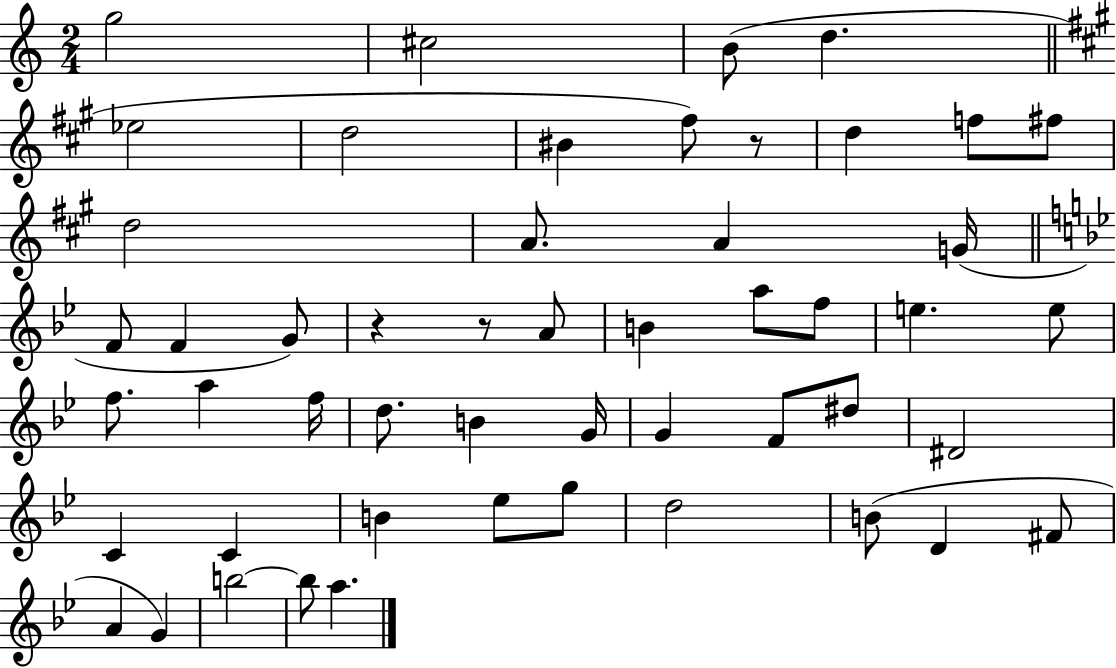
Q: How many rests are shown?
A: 3